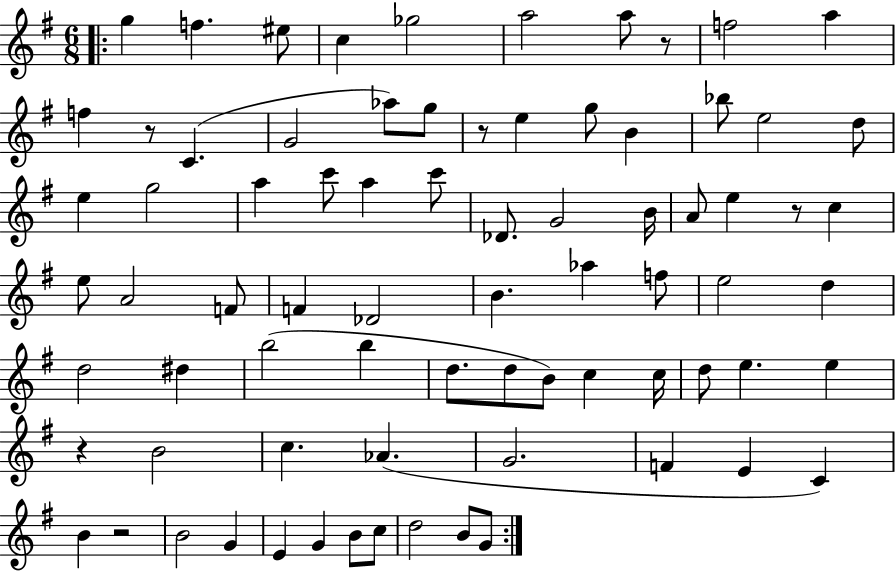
G5/q F5/q. E#5/e C5/q Gb5/h A5/h A5/e R/e F5/h A5/q F5/q R/e C4/q. G4/h Ab5/e G5/e R/e E5/q G5/e B4/q Bb5/e E5/h D5/e E5/q G5/h A5/q C6/e A5/q C6/e Db4/e. G4/h B4/s A4/e E5/q R/e C5/q E5/e A4/h F4/e F4/q Db4/h B4/q. Ab5/q F5/e E5/h D5/q D5/h D#5/q B5/h B5/q D5/e. D5/e B4/e C5/q C5/s D5/e E5/q. E5/q R/q B4/h C5/q. Ab4/q. G4/h. F4/q E4/q C4/q B4/q R/h B4/h G4/q E4/q G4/q B4/e C5/e D5/h B4/e G4/e